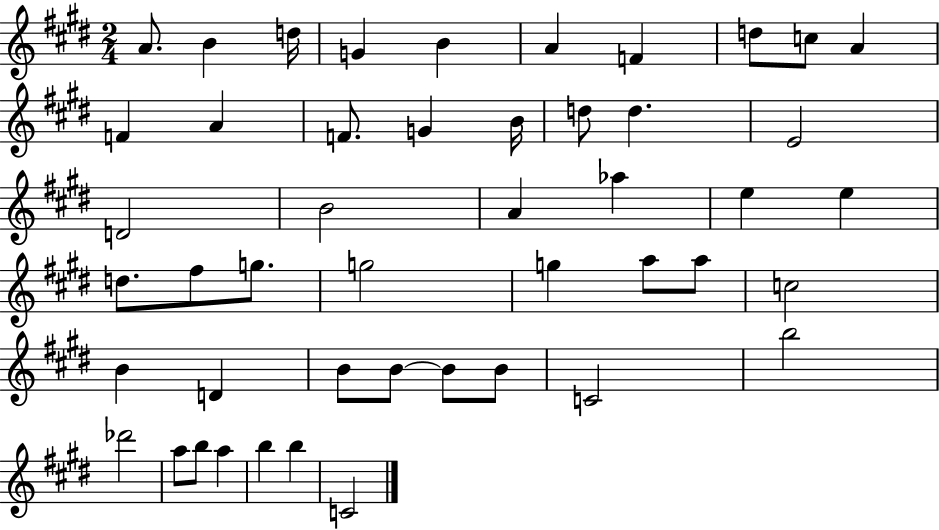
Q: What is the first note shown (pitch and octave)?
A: A4